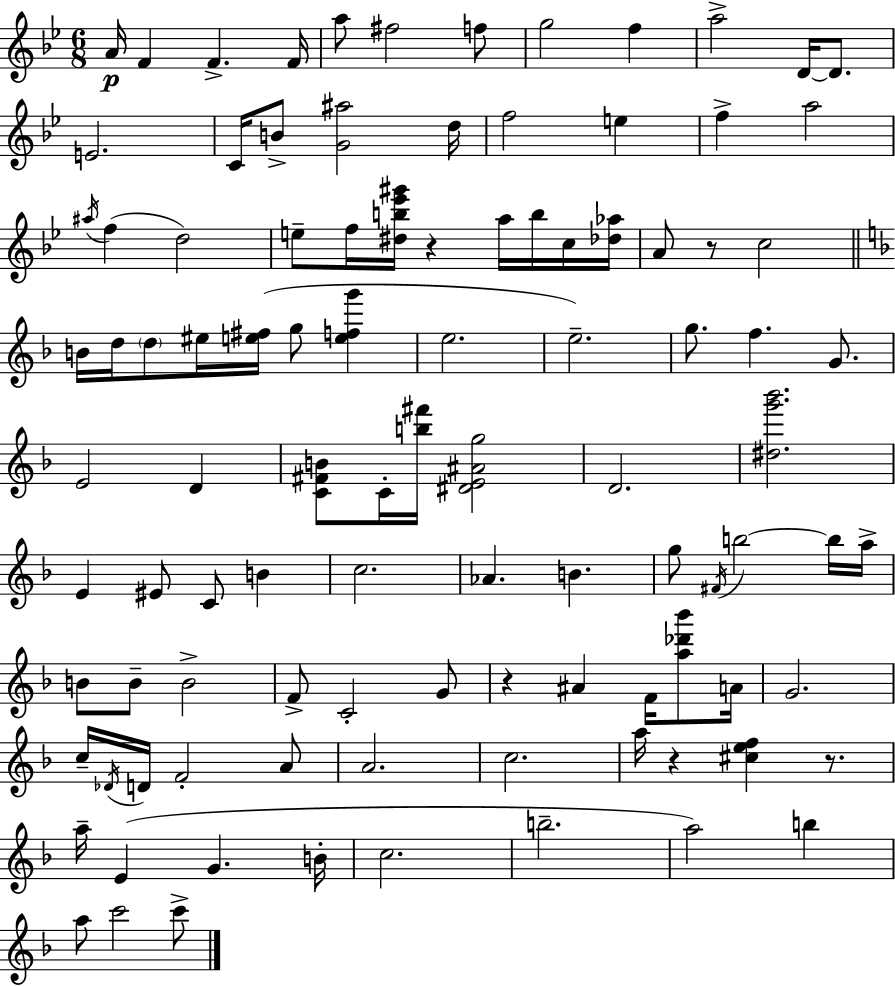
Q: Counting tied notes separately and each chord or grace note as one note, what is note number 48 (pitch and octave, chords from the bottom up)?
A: [C4,F#4,B4]